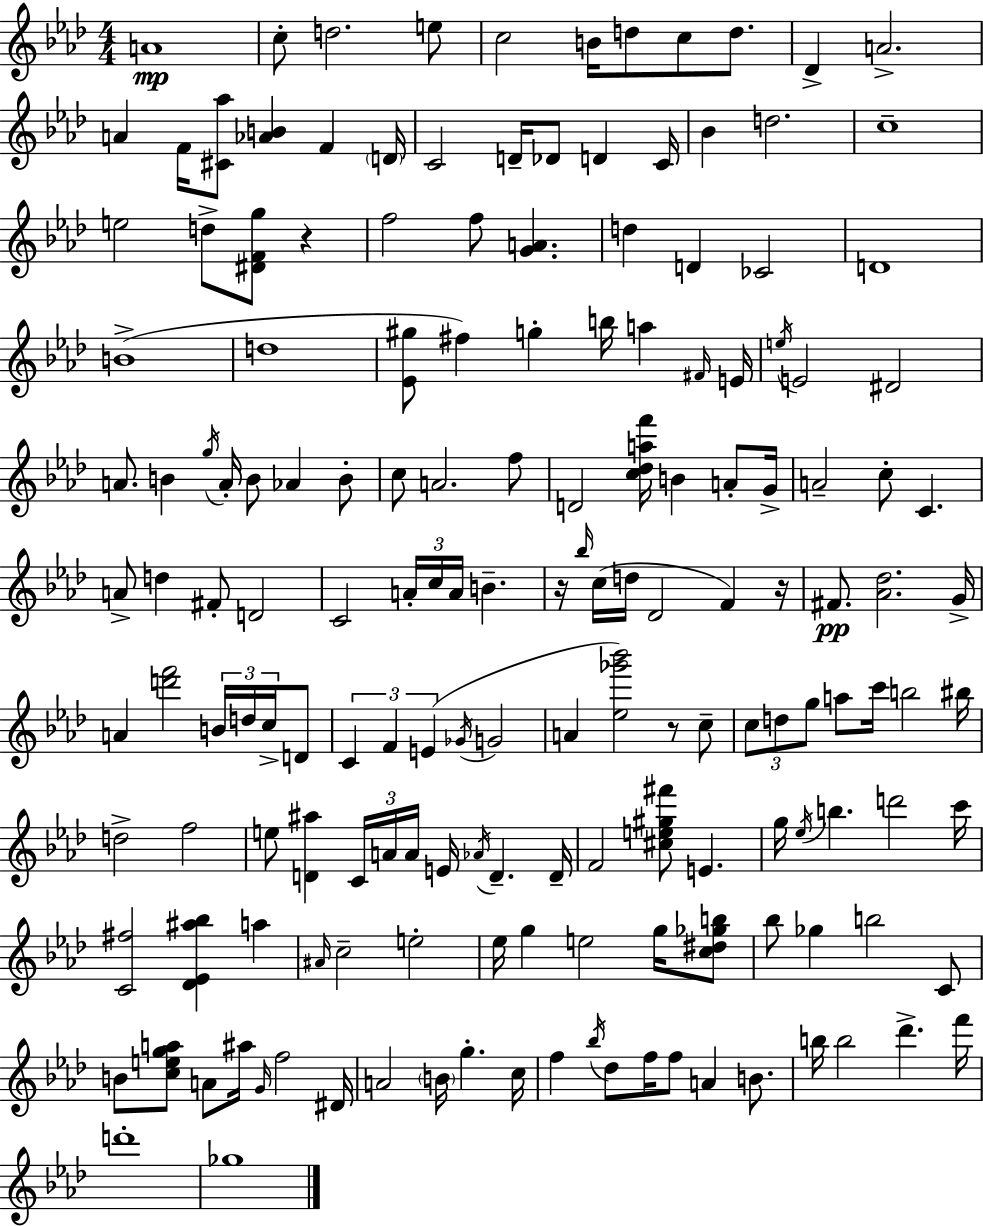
A4/w C5/e D5/h. E5/e C5/h B4/s D5/e C5/e D5/e. Db4/q A4/h. A4/q F4/s [C#4,Ab5]/e [Ab4,B4]/q F4/q D4/s C4/h D4/s Db4/e D4/q C4/s Bb4/q D5/h. C5/w E5/h D5/e [D#4,F4,G5]/e R/q F5/h F5/e [G4,A4]/q. D5/q D4/q Cb4/h D4/w B4/w D5/w [Eb4,G#5]/e F#5/q G5/q B5/s A5/q {F#4/s} E4/s {E5/s} E4/h D#4/h A4/e. B4/q {G5/s} A4/s B4/e Ab4/q B4/e C5/e A4/h. F5/e D4/h [C5,Db5,A5,F6]/s B4/q A4/e G4/s A4/h C5/e C4/q. A4/e D5/q F#4/e D4/h C4/h 3(A4/s C5/s A4/s) B4/q. R/s {Bb5/s} C5/s D5/s Db4/h F4/q R/s F#4/e. [Ab4,Db5]/h. G4/s A4/q [D6,F6]/h 3(B4/s D5/s C5/s) D4/e 3(C4/q F4/q E4/q) {Gb4/s} G4/h A4/q [Eb5,Gb6,Bb6]/h R/e C5/e 3(C5/e D5/e G5/e) A5/e C6/s B5/h B#5/s D5/h F5/h E5/e [D4,A#5]/q 3(C4/s A4/s A4/s) E4/s {Ab4/s} D4/q. D4/s F4/h [C#5,E5,G#5,F#6]/e E4/q. G5/s {Eb5/s} B5/q. D6/h C6/s [C4,F#5]/h [Db4,Eb4,A#5,Bb5]/q A5/q {A#4/s} C5/h E5/h Eb5/s G5/q E5/h G5/s [C5,D#5,Gb5,B5]/e Bb5/e Gb5/q B5/h C4/e B4/e [C5,E5,G5,A5]/e A4/e A#5/s {G4/s} F5/h D#4/s A4/h B4/s G5/q. C5/s F5/q {Bb5/s} Db5/e F5/s F5/e A4/q B4/e. B5/s B5/h Db6/q. F6/s D6/w Gb5/w